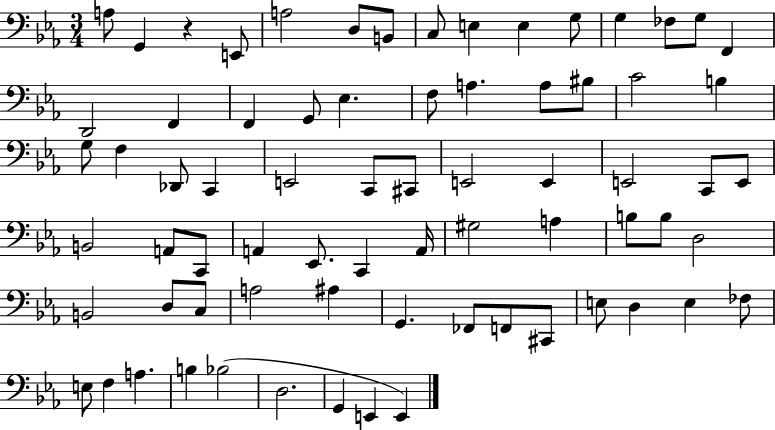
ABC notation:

X:1
T:
M:3/4
L:1/8
K:Eb clef=bass
=A, G,,2 z2 =E,, | =A,4 D, =B,, | C, =E,2 =E,2 G, | G,2 _F, G, =F,,2 |
D,,4 F,,2 | F,,2 G,, E,3 | F, =A,3 =A, ^B, | C4 =B,2 |
G, F,2 _D,, C,,2 | =E,,4 C,, ^C,, | =E,,4 =E,,2 | =E,,4 C,, =E,, |
=B,,4 =A,, C,, | =A,,2 E,,3/2 C,,2 =A,,/2 | ^G,4 =A,2 | =B, =B, D,4 |
=B,,4 D, C, | =A,4 ^A,2 | G,,3 _F,, =F,, ^C,, | =E, D,2 =E,2 _F, |
=E, F,2 =A,3 | =B,2 (_B,4 | D,6 | G,,2 =E,,2 =E,,2) |]